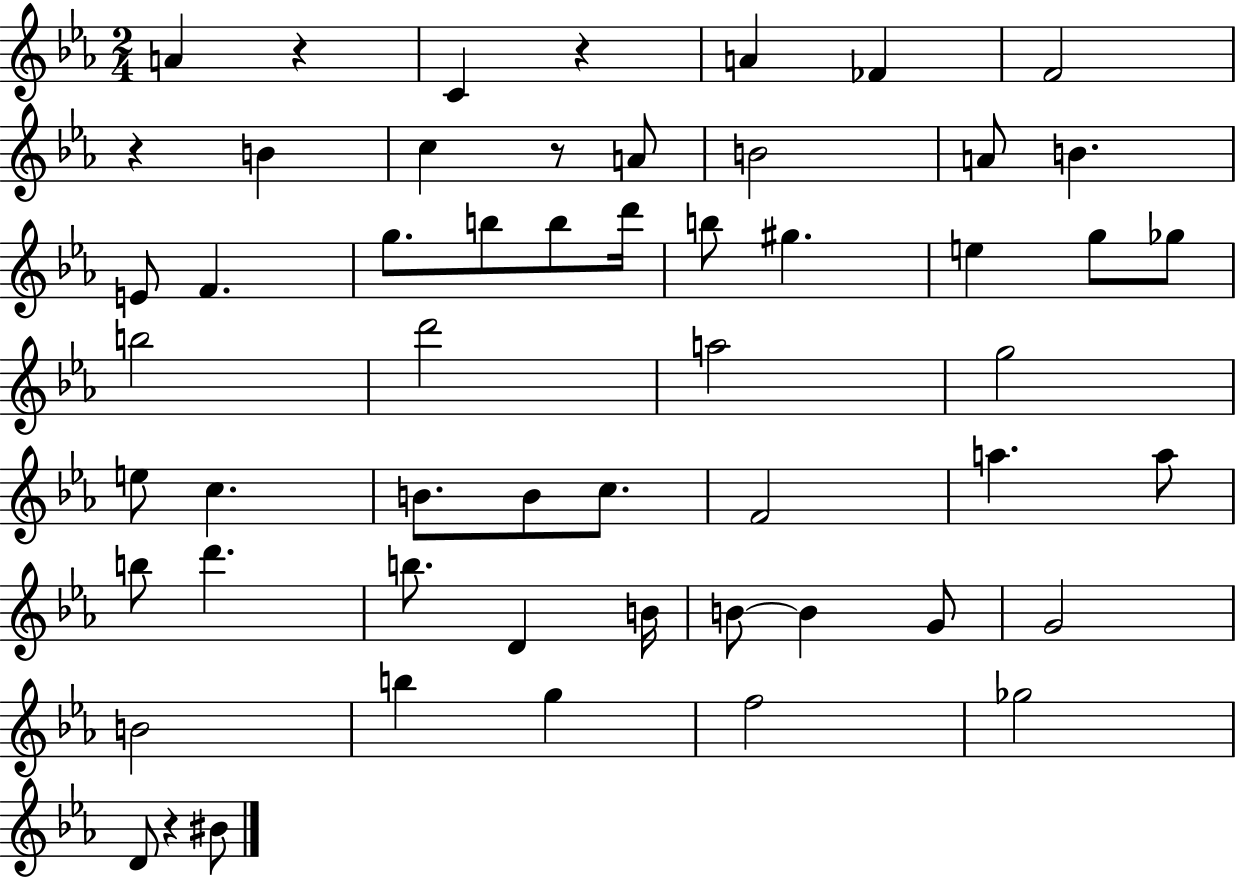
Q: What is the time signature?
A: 2/4